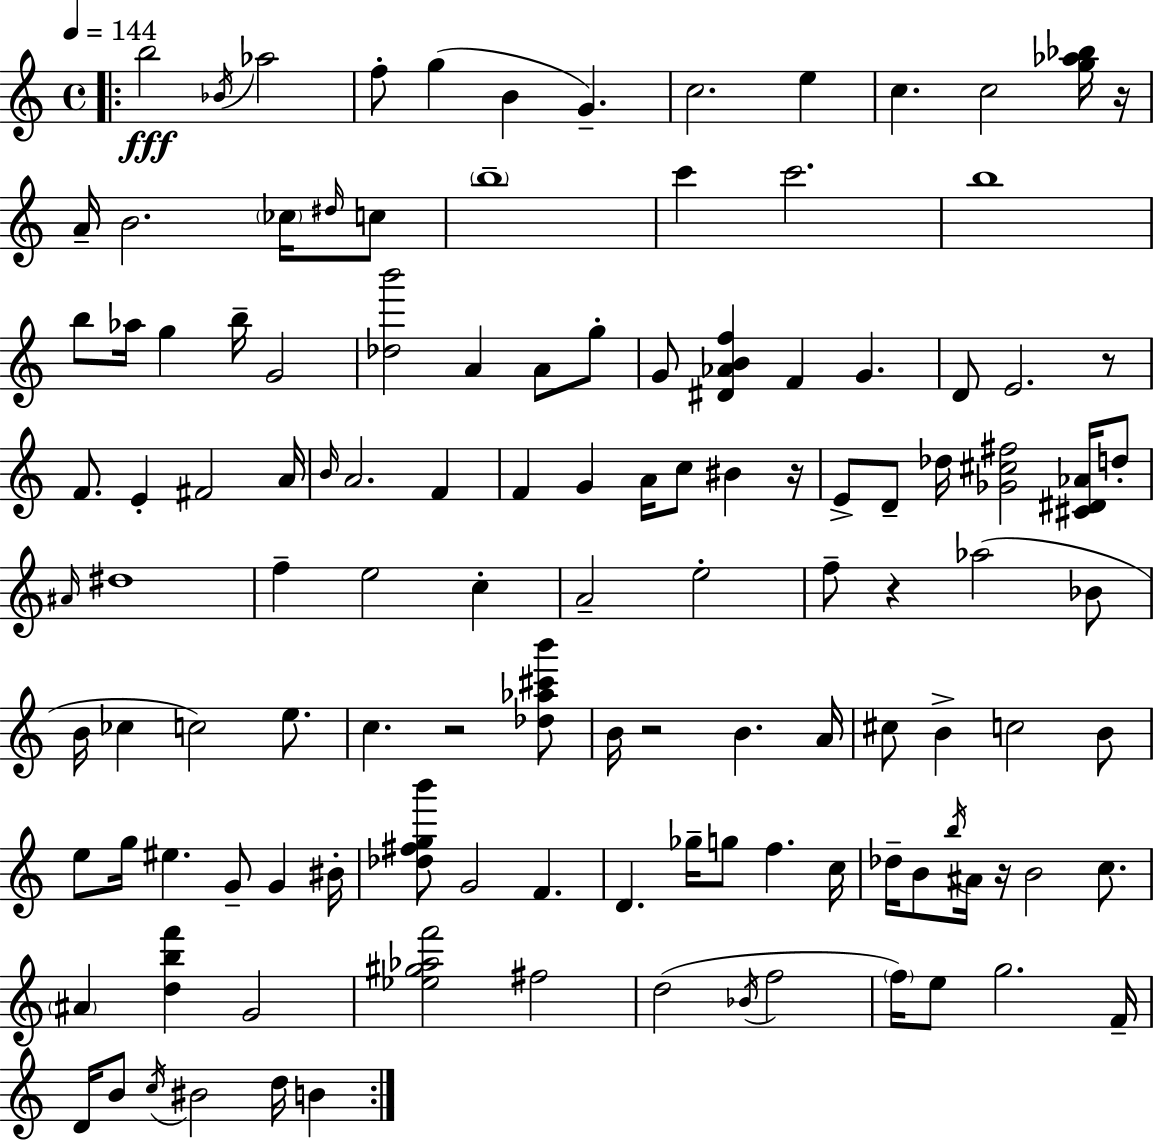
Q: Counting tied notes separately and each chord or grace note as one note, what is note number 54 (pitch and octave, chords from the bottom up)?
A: D5